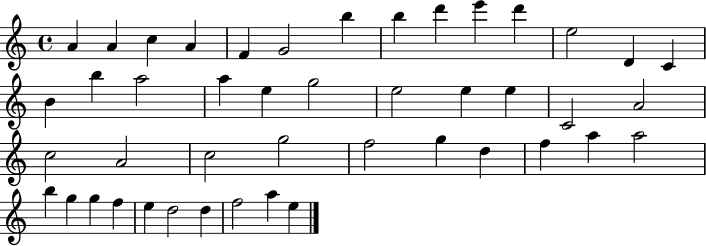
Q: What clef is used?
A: treble